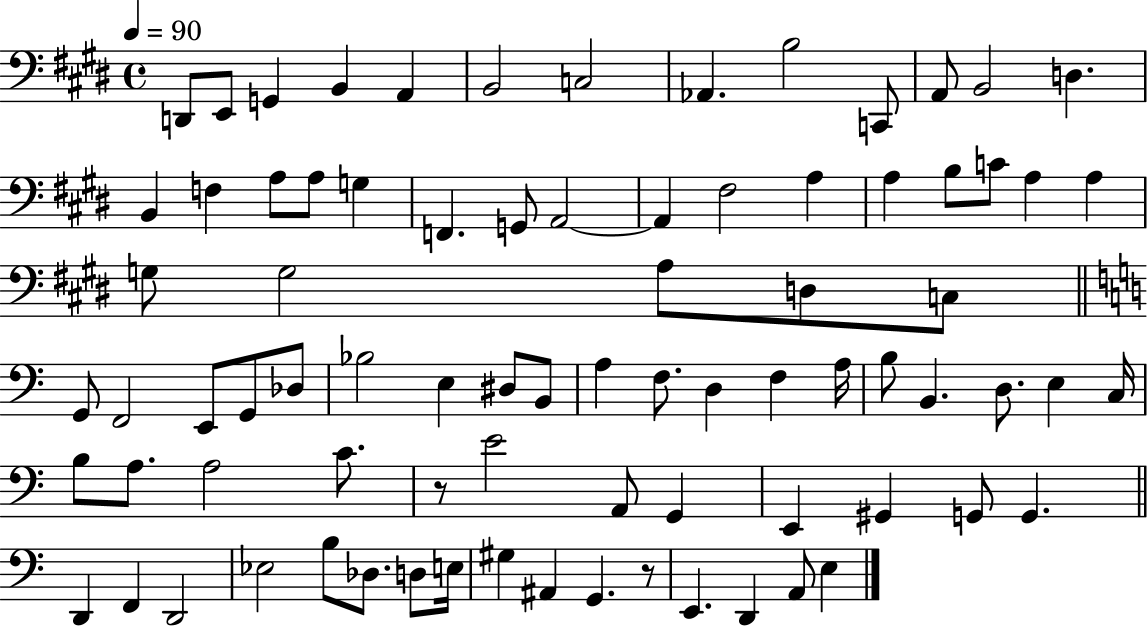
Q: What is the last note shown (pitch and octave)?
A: E3